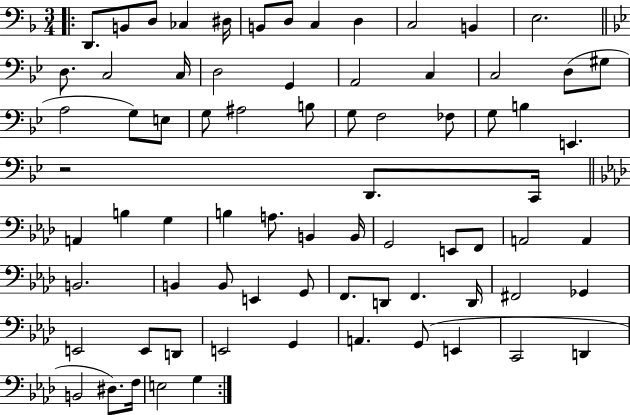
X:1
T:
M:3/4
L:1/8
K:F clef=bass
|: D,,3/2 =B,, D, _C,2 ^D,/2 | =B,, D, C,2 D,2 | C,4 =B,,2 | E,6 ||
K:Bb clef=bass
D,3/2 C,4 C,/2 | D,4 G,,2 | A,,4 C,2 | C,4 (D, ^G, |
A,4 G,) =E, | G, ^A,4 =B, | G, F,4 _F, | G, =B,2 =E,,3 |
z4 D,,3/2 C,,/2 ||
K:Fm clef=bass
=A,,2 =B,2 G,2 | =B,2 =A,3/2 =B,,2 =B,,/2 | G,,4 =E,, F,, | =A,,4 =A,,2 |
=B,,6 | =B,,2 =B,, =E,,2 G,, | F,,3/2 =D,, F,,3 =D,,/2 | ^F,,4 _G,,2 |
=E,,4 =E,, =D,, | =E,,4 G,,2 | =A,,3 (G,, =E,,2 | C,,4 =D,,2 |
=B,,4 ^D,3/2) F,/2 | =E,4 G,2 :|